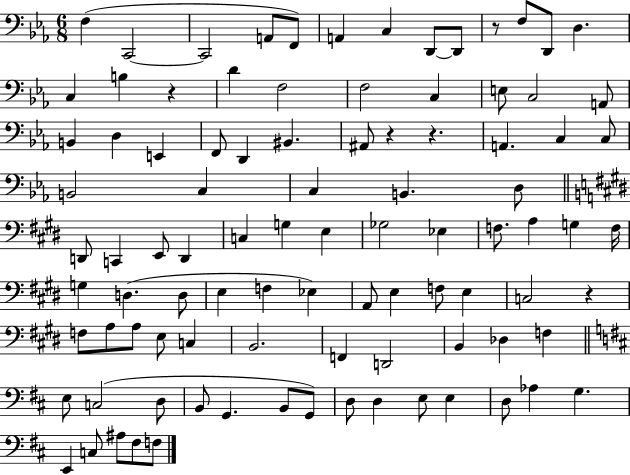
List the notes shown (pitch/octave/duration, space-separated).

F3/q C2/h C2/h A2/e F2/e A2/q C3/q D2/e D2/e R/e F3/e D2/e D3/q. C3/q B3/q R/q D4/q F3/h F3/h C3/q E3/e C3/h A2/e B2/q D3/q E2/q F2/e D2/q B#2/q. A#2/e R/q R/q. A2/q. C3/q C3/e B2/h C3/q C3/q B2/q. D3/e D2/e C2/q E2/e D2/q C3/q G3/q E3/q Gb3/h Eb3/q F3/e. A3/q G3/q F3/s G3/q D3/q. D3/e E3/q F3/q Eb3/q A2/e E3/q F3/e E3/q C3/h R/q F3/e A3/e A3/e E3/e C3/q B2/h. F2/q D2/h B2/q Db3/q F3/q E3/e C3/h D3/e B2/e G2/q. B2/e G2/e D3/e D3/q E3/e E3/q D3/e Ab3/q G3/q. E2/q C3/e A#3/e F#3/e F3/e